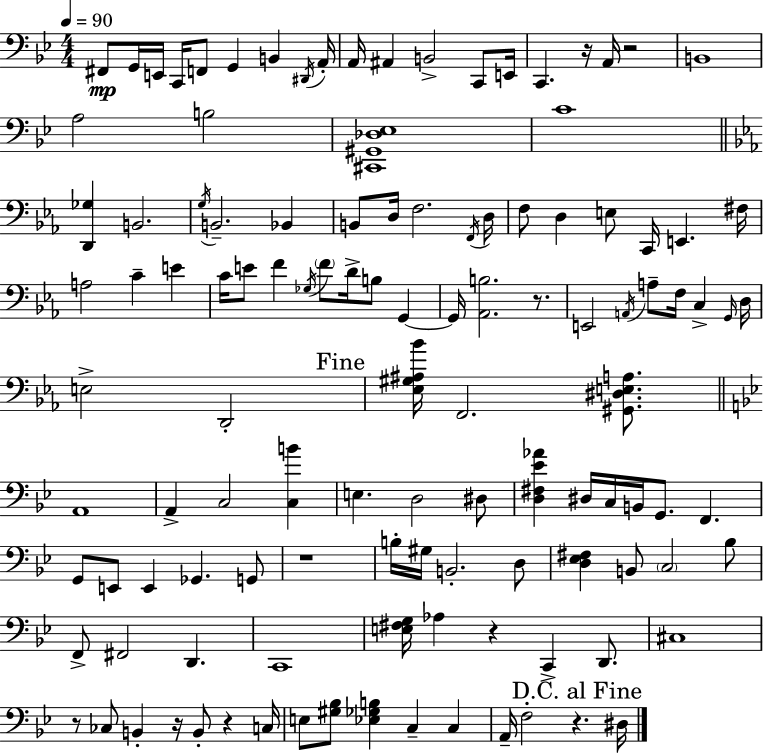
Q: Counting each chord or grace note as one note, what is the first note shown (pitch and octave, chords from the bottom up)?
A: F#2